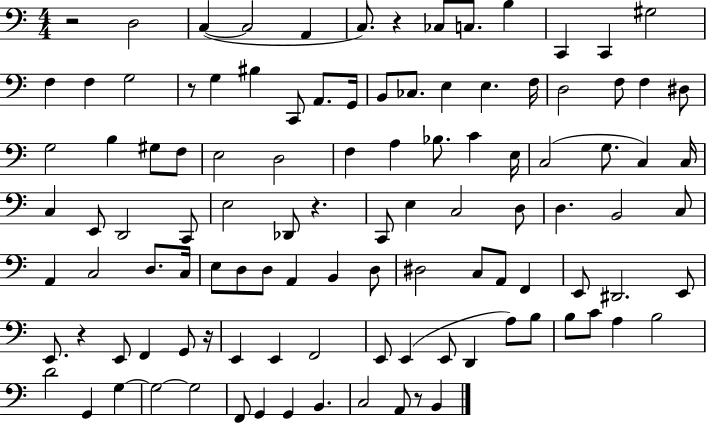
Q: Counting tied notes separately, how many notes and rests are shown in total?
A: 109